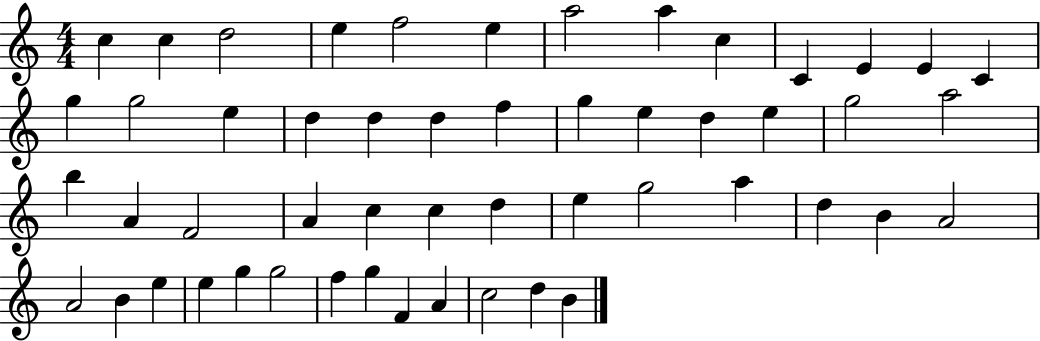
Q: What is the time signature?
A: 4/4